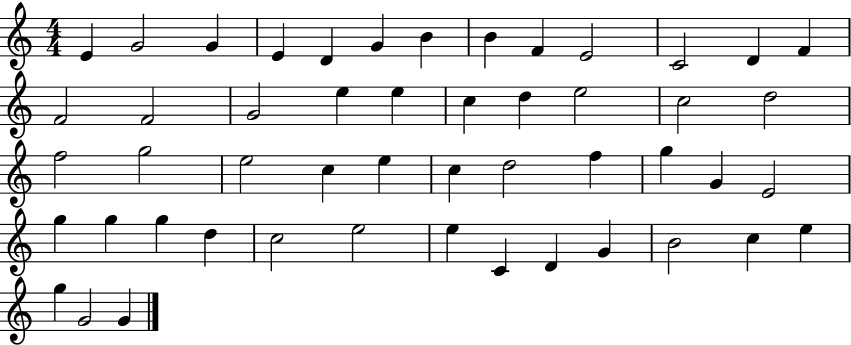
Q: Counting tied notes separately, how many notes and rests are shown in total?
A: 50